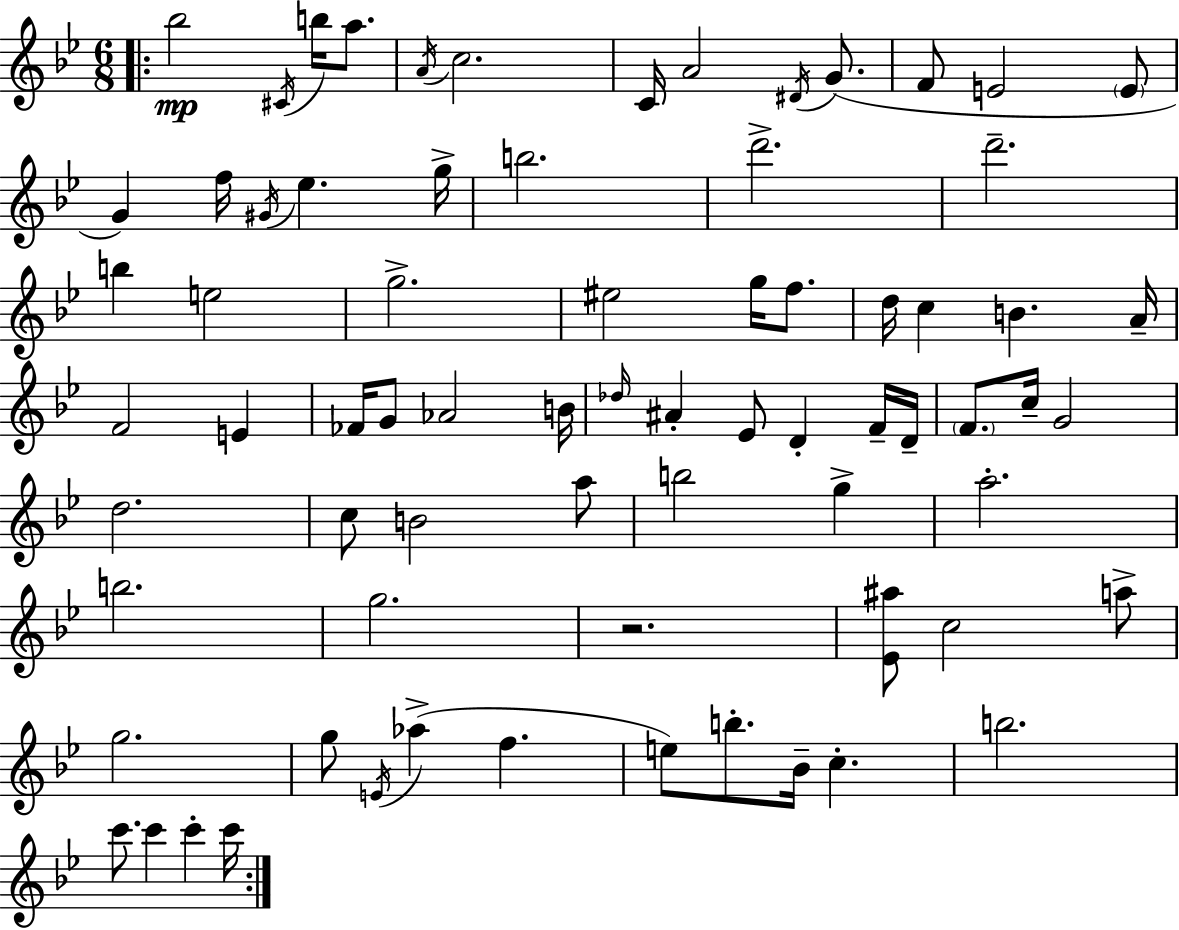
Bb5/h {C#4/s} B5/s A5/e. {A4/s} C5/h. C4/s A4/h {D#4/s} G4/e. F4/e E4/h E4/e G4/q F5/s {G#4/s} Eb5/q. G5/s B5/h. D6/h. D6/h. B5/q E5/h G5/h. E#5/h G5/s F5/e. D5/s C5/q B4/q. A4/s F4/h E4/q Fb4/s G4/e Ab4/h B4/s {Db5/s} A#4/q Eb4/e D4/q F4/s D4/s F4/e. C5/s G4/h D5/h. C5/e B4/h A5/e B5/h G5/q A5/h. B5/h. G5/h. R/h. [Eb4,A#5]/e C5/h A5/e G5/h. G5/e {E4/s} Ab5/q F5/q. E5/e B5/e. Bb4/s C5/q. B5/h. C6/e. C6/q C6/q C6/s